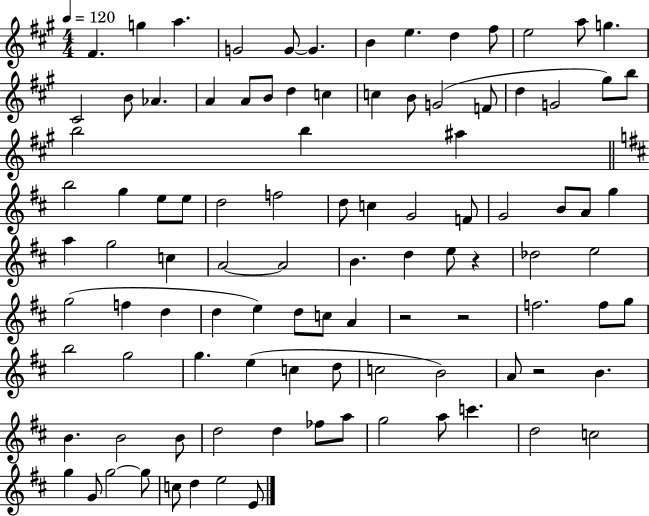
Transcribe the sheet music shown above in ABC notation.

X:1
T:
M:4/4
L:1/8
Q:1/4=120
K:A
F3 =g2 a3 | =G4 =G- =G3 | B2 e3 d2 f | e4 a =g3 |
C4 B _A3 | A2 A B d2 =c2 | =c2 B (=G4 =F | d2 =G4 ^g) b |
b4 b2 ^a2 ||
K:D
b4 g2 e e | d4 =f4 | d =c2 G4 =F | G4 B A g2 |
a2 g4 =c2 | A4- A4 | B3 d2 e z2 | _d4 e4 |
(g4 =f2 d2 | d2 e2) d =c A2 | z4 z4 | =f6 =f g |
b4 g4 | g3 (e2 =c2 d | =c4 B4) | A z4 B3 |
B3 B4 B | d4 d2 _f a | g4 a =c'3 | d4 =c4 |
g2 G g4- g | =c d2 e4 E |]